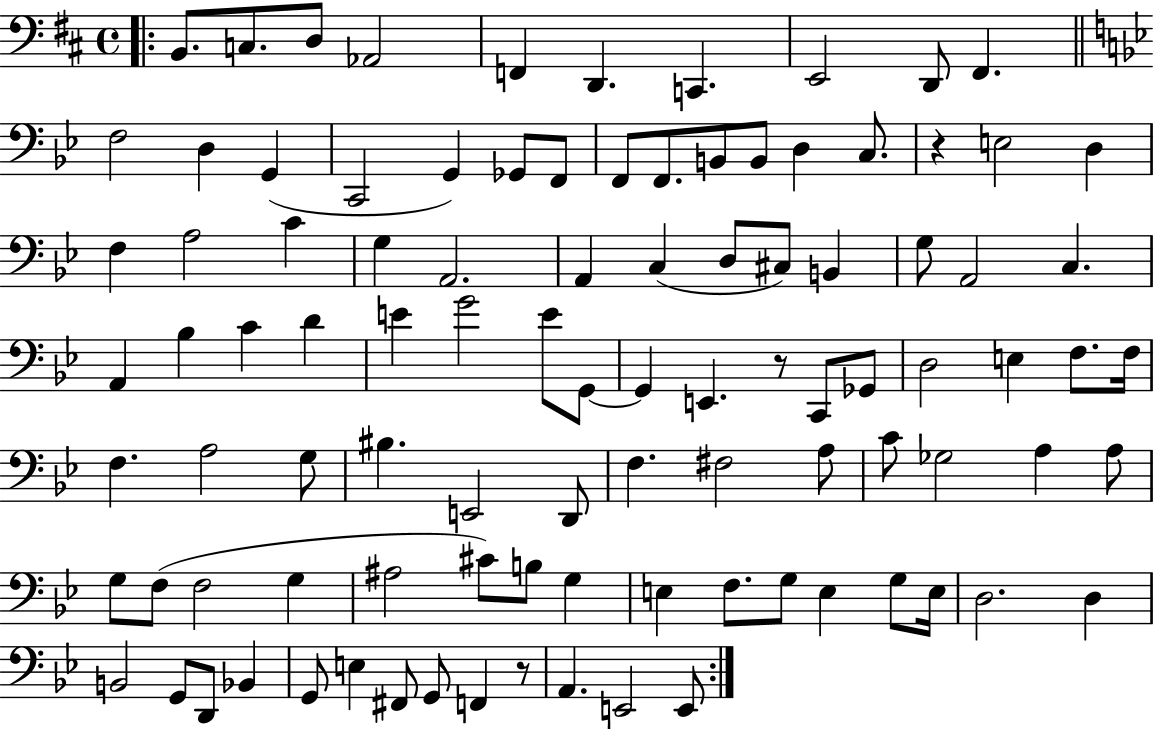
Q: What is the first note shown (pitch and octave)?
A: B2